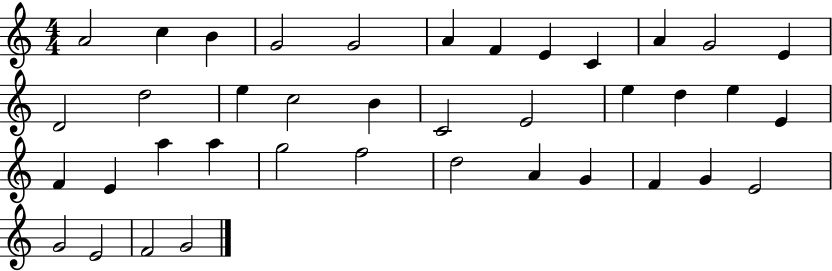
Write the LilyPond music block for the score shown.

{
  \clef treble
  \numericTimeSignature
  \time 4/4
  \key c \major
  a'2 c''4 b'4 | g'2 g'2 | a'4 f'4 e'4 c'4 | a'4 g'2 e'4 | \break d'2 d''2 | e''4 c''2 b'4 | c'2 e'2 | e''4 d''4 e''4 e'4 | \break f'4 e'4 a''4 a''4 | g''2 f''2 | d''2 a'4 g'4 | f'4 g'4 e'2 | \break g'2 e'2 | f'2 g'2 | \bar "|."
}